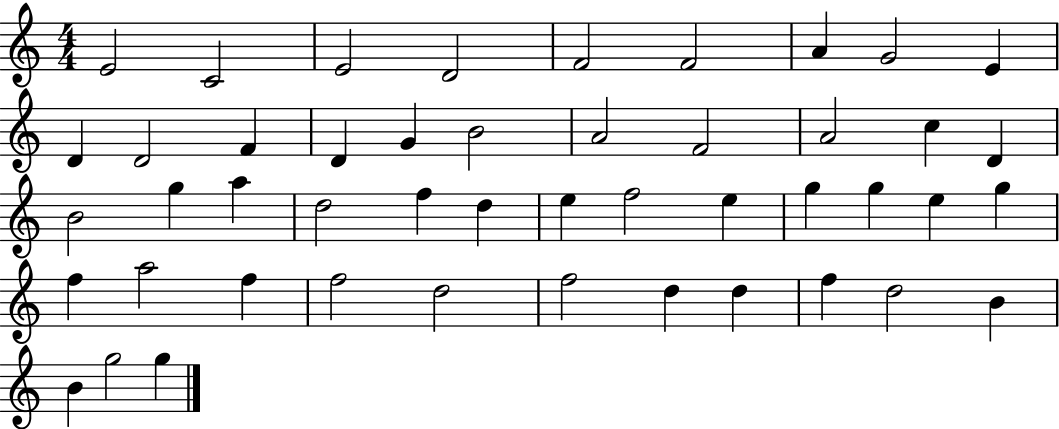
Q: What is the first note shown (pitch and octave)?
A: E4